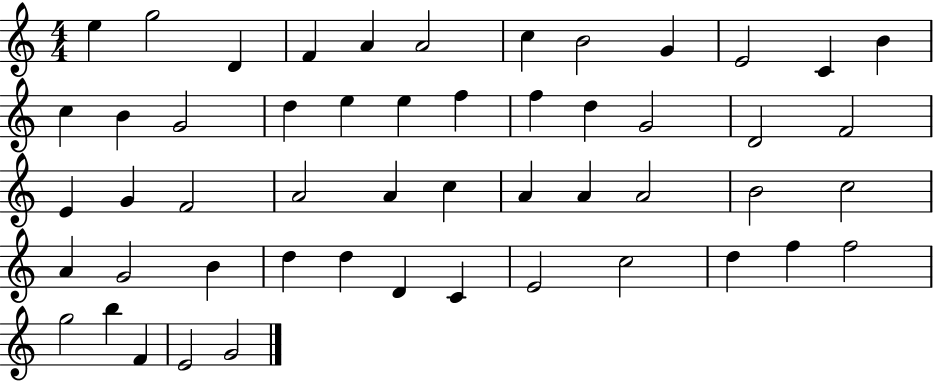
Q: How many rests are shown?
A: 0